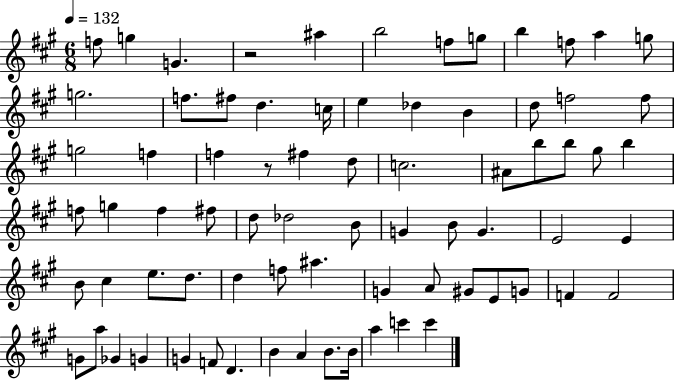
F5/e G5/q G4/q. R/h A#5/q B5/h F5/e G5/e B5/q F5/e A5/q G5/e G5/h. F5/e. F#5/e D5/q. C5/s E5/q Db5/q B4/q D5/e F5/h F5/e G5/h F5/q F5/q R/e F#5/q D5/e C5/h. A#4/e B5/e B5/e G#5/e B5/q F5/e G5/q F5/q F#5/e D5/e Db5/h B4/e G4/q B4/e G4/q. E4/h E4/q B4/e C#5/q E5/e. D5/e. D5/q F5/e A#5/q. G4/q A4/e G#4/e E4/e G4/e F4/q F4/h G4/e A5/e Gb4/q G4/q G4/q F4/e D4/q. B4/q A4/q B4/e. B4/s A5/q C6/q C6/q